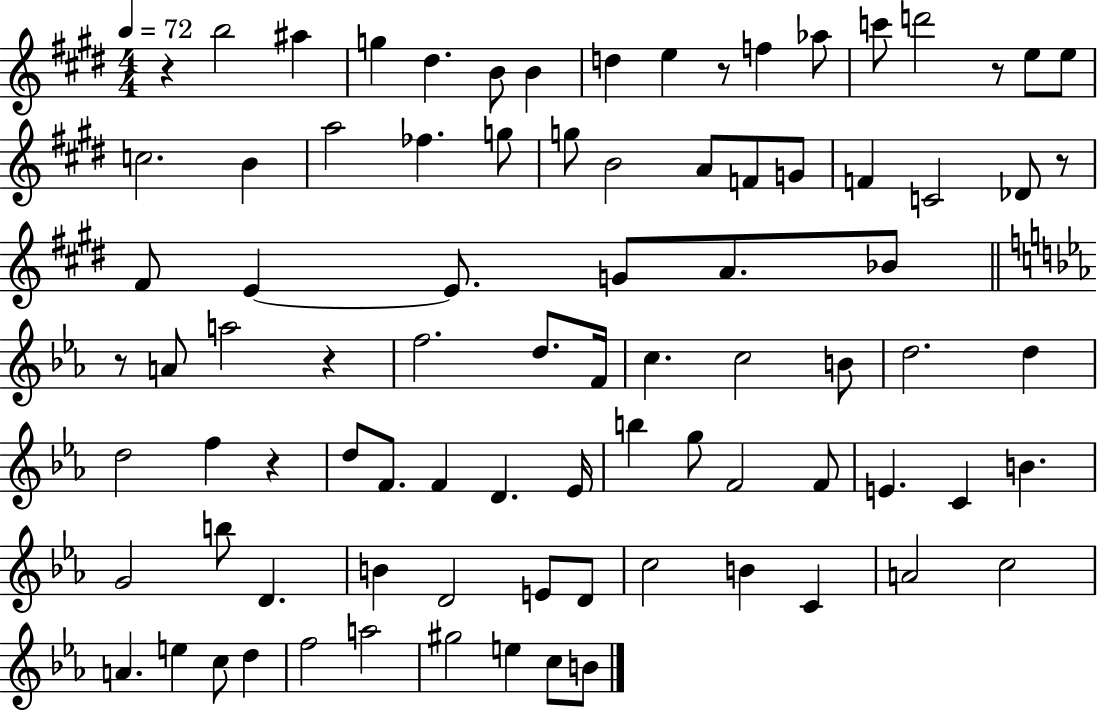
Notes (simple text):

R/q B5/h A#5/q G5/q D#5/q. B4/e B4/q D5/q E5/q R/e F5/q Ab5/e C6/e D6/h R/e E5/e E5/e C5/h. B4/q A5/h Fb5/q. G5/e G5/e B4/h A4/e F4/e G4/e F4/q C4/h Db4/e R/e F#4/e E4/q E4/e. G4/e A4/e. Bb4/e R/e A4/e A5/h R/q F5/h. D5/e. F4/s C5/q. C5/h B4/e D5/h. D5/q D5/h F5/q R/q D5/e F4/e. F4/q D4/q. Eb4/s B5/q G5/e F4/h F4/e E4/q. C4/q B4/q. G4/h B5/e D4/q. B4/q D4/h E4/e D4/e C5/h B4/q C4/q A4/h C5/h A4/q. E5/q C5/e D5/q F5/h A5/h G#5/h E5/q C5/e B4/e